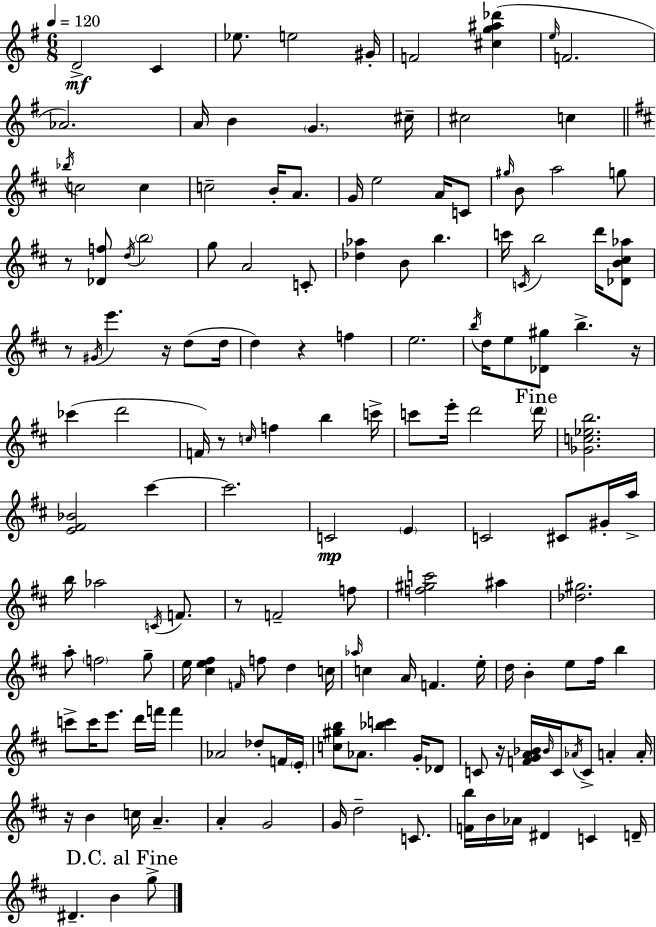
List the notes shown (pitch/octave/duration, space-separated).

D4/h C4/q Eb5/e. E5/h G#4/s F4/h [C#5,G5,A#5,Db6]/q {E5/s} F4/h. Ab4/h. A4/s B4/q G4/q. C#5/s C#5/h C5/q {Bb5/s} C5/h C5/q C5/h B4/s A4/e. G4/s E5/h A4/s C4/e {G#5/s} B4/e A5/h G5/e R/e [Db4,F5]/e {D5/s} B5/h G5/e A4/h C4/e [Db5,Ab5]/q B4/e B5/q. C6/s {C4/s} B5/h D6/s [Db4,B4,C#5,Ab5]/e R/e {G#4/s} E6/q. R/s D5/e D5/s D5/q R/q F5/q E5/h. {B5/s} D5/s E5/e [Db4,G#5]/e B5/q. R/s Cb6/q D6/h F4/s R/e {C5/s} F5/q B5/q C6/s C6/e E6/s D6/h D6/s [Gb4,C5,Eb5,B5]/h. [E4,F#4,Bb4]/h C#6/q C#6/h. C4/h E4/q C4/h C#4/e G#4/s A5/s B5/s Ab5/h {C4/s} F4/e. R/e F4/h F5/e [F5,G#5,C6]/h A#5/q [Db5,G#5]/h. A5/e F5/h G5/e E5/s [C#5,E5,F#5]/q {F4/s} F5/e D5/q C5/s {Ab5/s} C5/q A4/s F4/q. E5/s D5/s B4/q E5/e F#5/s B5/q C6/e C6/s E6/e. D6/s F6/s F6/q Ab4/h Db5/e F4/s E4/s [C5,G#5,B5]/e Ab4/e. [Bb5,C6]/q G4/s Db4/e C4/e R/s [F4,G4,A4,Bb4]/s {Bb4/s} C4/s {Ab4/s} C4/e A4/q A4/s R/s B4/q C5/s A4/q. A4/q G4/h G4/s D5/h C4/e. [F4,B5]/s B4/s Ab4/s D#4/q C4/q D4/s D#4/q. B4/q G5/e